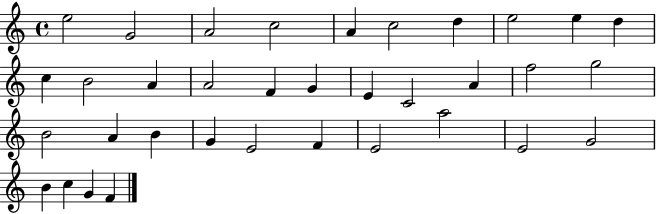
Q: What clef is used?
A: treble